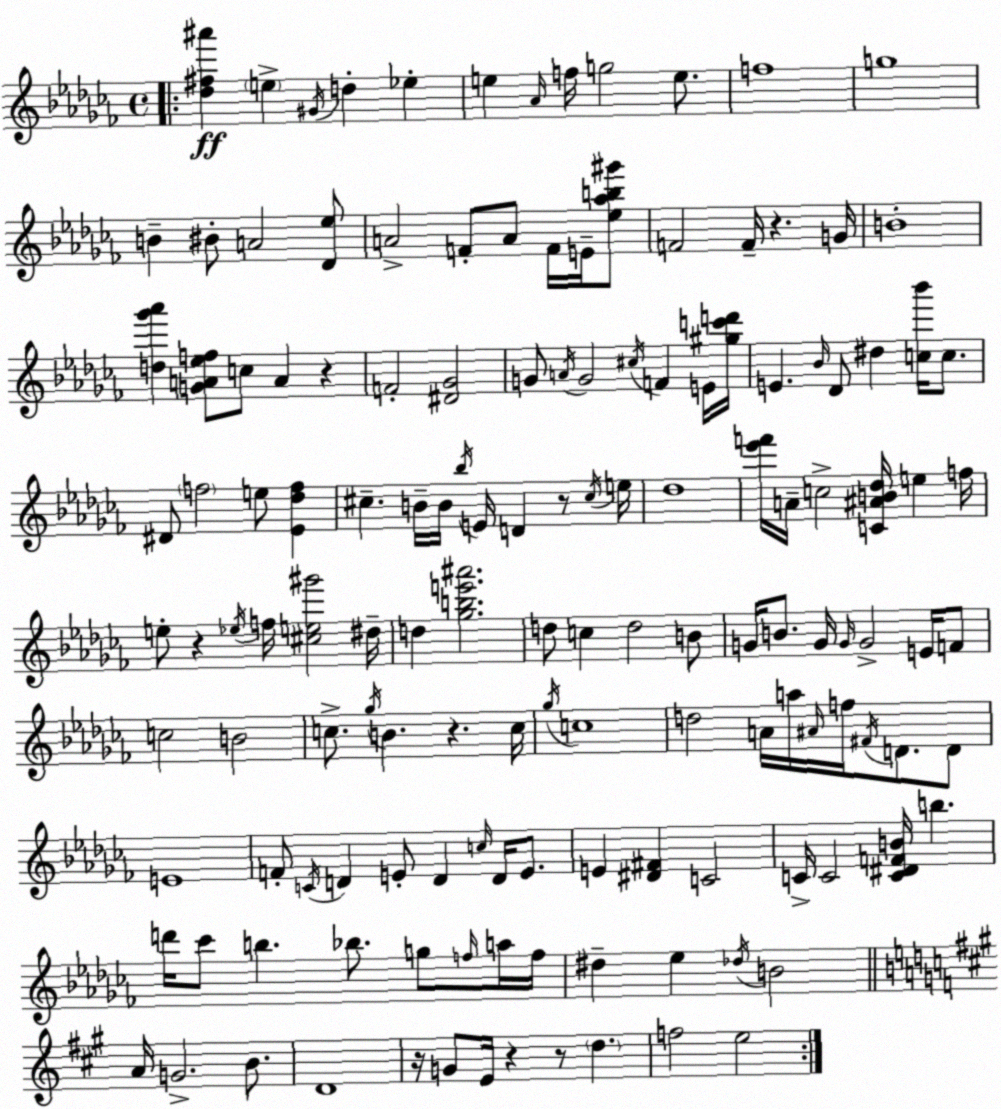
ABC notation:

X:1
T:
M:C
L:1/8
K:Abm
|: !ff![d^f^a']2 !accent!=e2 {/^G/2} .=d2 ._e2 | =e2 {A/2} =f/2 =g4 =e3/2 | =f8 | =g8 |
!tenuto!=B2 .^B =A4 [De] | !accent!=A4 .=F =A =F/2 !tenuto!=E/2 [_e_a=b^g'] | =F4 !tenuto!=F/2 z3 =G/2 | .=B8 |
[=dg'a']2 [=G=Ae=f] =c =A2 z2 | .=F4 [^DG]4 | =G {/=A/2} =G4 {/^c/2} =F2 =E/2 [^g=c'=d']/2 | =E3 {B/2} D ^d2 [=cb']/2 =c3/2 |
^D =f4 =e [_E_d=f]2 | !tenuto!^c3 !tenuto!=B/2 =B/2 {/_b/2} =E/2 =D2 z {/^c/2} =e/2 | d8 | [e'=f']/2 !tenuto!=A/2 !accent!=c4 [=C^A=Bd]/2 =e2 =f/2 |
.=e z2 {/_e/2} =f/2 [^c=e^g']4 !tenuto!^d/2 | =d2 [g=b=e'^a']6 | =d =c2 =d4 =B | =G/2 =B3/2 =G/2 {=G/2} !accent!=G4 =E/2 =F |
=c4 =B4 | !accent!=c3/2 {/g/2} =B3 z3 =c/2 | {/g/2} =c8 | =d4 =A/2 =a/2 {^A/2} =f/2 {/^F/2} =D3/2 =D |
=E8 | .=F {/=C/2} =D2 .=E =D2 {=c/2} =D/2 =E3/2 | =E2 [^D^F]2 =C4 | !accent!=C/2 =C4 [=C^D=F=B]/2 =b3 |
=d'/2 c' =b3 _b3/2 =g {=f/2} =a/2 =f/2 | !tenuto!^d2 e2 {/_d/2} =B4 ||
K:A
A/2 !accent!=G6 B3/2 | D8 | z/2 =G E/2 z2 z d3 | =f4 e4 :|